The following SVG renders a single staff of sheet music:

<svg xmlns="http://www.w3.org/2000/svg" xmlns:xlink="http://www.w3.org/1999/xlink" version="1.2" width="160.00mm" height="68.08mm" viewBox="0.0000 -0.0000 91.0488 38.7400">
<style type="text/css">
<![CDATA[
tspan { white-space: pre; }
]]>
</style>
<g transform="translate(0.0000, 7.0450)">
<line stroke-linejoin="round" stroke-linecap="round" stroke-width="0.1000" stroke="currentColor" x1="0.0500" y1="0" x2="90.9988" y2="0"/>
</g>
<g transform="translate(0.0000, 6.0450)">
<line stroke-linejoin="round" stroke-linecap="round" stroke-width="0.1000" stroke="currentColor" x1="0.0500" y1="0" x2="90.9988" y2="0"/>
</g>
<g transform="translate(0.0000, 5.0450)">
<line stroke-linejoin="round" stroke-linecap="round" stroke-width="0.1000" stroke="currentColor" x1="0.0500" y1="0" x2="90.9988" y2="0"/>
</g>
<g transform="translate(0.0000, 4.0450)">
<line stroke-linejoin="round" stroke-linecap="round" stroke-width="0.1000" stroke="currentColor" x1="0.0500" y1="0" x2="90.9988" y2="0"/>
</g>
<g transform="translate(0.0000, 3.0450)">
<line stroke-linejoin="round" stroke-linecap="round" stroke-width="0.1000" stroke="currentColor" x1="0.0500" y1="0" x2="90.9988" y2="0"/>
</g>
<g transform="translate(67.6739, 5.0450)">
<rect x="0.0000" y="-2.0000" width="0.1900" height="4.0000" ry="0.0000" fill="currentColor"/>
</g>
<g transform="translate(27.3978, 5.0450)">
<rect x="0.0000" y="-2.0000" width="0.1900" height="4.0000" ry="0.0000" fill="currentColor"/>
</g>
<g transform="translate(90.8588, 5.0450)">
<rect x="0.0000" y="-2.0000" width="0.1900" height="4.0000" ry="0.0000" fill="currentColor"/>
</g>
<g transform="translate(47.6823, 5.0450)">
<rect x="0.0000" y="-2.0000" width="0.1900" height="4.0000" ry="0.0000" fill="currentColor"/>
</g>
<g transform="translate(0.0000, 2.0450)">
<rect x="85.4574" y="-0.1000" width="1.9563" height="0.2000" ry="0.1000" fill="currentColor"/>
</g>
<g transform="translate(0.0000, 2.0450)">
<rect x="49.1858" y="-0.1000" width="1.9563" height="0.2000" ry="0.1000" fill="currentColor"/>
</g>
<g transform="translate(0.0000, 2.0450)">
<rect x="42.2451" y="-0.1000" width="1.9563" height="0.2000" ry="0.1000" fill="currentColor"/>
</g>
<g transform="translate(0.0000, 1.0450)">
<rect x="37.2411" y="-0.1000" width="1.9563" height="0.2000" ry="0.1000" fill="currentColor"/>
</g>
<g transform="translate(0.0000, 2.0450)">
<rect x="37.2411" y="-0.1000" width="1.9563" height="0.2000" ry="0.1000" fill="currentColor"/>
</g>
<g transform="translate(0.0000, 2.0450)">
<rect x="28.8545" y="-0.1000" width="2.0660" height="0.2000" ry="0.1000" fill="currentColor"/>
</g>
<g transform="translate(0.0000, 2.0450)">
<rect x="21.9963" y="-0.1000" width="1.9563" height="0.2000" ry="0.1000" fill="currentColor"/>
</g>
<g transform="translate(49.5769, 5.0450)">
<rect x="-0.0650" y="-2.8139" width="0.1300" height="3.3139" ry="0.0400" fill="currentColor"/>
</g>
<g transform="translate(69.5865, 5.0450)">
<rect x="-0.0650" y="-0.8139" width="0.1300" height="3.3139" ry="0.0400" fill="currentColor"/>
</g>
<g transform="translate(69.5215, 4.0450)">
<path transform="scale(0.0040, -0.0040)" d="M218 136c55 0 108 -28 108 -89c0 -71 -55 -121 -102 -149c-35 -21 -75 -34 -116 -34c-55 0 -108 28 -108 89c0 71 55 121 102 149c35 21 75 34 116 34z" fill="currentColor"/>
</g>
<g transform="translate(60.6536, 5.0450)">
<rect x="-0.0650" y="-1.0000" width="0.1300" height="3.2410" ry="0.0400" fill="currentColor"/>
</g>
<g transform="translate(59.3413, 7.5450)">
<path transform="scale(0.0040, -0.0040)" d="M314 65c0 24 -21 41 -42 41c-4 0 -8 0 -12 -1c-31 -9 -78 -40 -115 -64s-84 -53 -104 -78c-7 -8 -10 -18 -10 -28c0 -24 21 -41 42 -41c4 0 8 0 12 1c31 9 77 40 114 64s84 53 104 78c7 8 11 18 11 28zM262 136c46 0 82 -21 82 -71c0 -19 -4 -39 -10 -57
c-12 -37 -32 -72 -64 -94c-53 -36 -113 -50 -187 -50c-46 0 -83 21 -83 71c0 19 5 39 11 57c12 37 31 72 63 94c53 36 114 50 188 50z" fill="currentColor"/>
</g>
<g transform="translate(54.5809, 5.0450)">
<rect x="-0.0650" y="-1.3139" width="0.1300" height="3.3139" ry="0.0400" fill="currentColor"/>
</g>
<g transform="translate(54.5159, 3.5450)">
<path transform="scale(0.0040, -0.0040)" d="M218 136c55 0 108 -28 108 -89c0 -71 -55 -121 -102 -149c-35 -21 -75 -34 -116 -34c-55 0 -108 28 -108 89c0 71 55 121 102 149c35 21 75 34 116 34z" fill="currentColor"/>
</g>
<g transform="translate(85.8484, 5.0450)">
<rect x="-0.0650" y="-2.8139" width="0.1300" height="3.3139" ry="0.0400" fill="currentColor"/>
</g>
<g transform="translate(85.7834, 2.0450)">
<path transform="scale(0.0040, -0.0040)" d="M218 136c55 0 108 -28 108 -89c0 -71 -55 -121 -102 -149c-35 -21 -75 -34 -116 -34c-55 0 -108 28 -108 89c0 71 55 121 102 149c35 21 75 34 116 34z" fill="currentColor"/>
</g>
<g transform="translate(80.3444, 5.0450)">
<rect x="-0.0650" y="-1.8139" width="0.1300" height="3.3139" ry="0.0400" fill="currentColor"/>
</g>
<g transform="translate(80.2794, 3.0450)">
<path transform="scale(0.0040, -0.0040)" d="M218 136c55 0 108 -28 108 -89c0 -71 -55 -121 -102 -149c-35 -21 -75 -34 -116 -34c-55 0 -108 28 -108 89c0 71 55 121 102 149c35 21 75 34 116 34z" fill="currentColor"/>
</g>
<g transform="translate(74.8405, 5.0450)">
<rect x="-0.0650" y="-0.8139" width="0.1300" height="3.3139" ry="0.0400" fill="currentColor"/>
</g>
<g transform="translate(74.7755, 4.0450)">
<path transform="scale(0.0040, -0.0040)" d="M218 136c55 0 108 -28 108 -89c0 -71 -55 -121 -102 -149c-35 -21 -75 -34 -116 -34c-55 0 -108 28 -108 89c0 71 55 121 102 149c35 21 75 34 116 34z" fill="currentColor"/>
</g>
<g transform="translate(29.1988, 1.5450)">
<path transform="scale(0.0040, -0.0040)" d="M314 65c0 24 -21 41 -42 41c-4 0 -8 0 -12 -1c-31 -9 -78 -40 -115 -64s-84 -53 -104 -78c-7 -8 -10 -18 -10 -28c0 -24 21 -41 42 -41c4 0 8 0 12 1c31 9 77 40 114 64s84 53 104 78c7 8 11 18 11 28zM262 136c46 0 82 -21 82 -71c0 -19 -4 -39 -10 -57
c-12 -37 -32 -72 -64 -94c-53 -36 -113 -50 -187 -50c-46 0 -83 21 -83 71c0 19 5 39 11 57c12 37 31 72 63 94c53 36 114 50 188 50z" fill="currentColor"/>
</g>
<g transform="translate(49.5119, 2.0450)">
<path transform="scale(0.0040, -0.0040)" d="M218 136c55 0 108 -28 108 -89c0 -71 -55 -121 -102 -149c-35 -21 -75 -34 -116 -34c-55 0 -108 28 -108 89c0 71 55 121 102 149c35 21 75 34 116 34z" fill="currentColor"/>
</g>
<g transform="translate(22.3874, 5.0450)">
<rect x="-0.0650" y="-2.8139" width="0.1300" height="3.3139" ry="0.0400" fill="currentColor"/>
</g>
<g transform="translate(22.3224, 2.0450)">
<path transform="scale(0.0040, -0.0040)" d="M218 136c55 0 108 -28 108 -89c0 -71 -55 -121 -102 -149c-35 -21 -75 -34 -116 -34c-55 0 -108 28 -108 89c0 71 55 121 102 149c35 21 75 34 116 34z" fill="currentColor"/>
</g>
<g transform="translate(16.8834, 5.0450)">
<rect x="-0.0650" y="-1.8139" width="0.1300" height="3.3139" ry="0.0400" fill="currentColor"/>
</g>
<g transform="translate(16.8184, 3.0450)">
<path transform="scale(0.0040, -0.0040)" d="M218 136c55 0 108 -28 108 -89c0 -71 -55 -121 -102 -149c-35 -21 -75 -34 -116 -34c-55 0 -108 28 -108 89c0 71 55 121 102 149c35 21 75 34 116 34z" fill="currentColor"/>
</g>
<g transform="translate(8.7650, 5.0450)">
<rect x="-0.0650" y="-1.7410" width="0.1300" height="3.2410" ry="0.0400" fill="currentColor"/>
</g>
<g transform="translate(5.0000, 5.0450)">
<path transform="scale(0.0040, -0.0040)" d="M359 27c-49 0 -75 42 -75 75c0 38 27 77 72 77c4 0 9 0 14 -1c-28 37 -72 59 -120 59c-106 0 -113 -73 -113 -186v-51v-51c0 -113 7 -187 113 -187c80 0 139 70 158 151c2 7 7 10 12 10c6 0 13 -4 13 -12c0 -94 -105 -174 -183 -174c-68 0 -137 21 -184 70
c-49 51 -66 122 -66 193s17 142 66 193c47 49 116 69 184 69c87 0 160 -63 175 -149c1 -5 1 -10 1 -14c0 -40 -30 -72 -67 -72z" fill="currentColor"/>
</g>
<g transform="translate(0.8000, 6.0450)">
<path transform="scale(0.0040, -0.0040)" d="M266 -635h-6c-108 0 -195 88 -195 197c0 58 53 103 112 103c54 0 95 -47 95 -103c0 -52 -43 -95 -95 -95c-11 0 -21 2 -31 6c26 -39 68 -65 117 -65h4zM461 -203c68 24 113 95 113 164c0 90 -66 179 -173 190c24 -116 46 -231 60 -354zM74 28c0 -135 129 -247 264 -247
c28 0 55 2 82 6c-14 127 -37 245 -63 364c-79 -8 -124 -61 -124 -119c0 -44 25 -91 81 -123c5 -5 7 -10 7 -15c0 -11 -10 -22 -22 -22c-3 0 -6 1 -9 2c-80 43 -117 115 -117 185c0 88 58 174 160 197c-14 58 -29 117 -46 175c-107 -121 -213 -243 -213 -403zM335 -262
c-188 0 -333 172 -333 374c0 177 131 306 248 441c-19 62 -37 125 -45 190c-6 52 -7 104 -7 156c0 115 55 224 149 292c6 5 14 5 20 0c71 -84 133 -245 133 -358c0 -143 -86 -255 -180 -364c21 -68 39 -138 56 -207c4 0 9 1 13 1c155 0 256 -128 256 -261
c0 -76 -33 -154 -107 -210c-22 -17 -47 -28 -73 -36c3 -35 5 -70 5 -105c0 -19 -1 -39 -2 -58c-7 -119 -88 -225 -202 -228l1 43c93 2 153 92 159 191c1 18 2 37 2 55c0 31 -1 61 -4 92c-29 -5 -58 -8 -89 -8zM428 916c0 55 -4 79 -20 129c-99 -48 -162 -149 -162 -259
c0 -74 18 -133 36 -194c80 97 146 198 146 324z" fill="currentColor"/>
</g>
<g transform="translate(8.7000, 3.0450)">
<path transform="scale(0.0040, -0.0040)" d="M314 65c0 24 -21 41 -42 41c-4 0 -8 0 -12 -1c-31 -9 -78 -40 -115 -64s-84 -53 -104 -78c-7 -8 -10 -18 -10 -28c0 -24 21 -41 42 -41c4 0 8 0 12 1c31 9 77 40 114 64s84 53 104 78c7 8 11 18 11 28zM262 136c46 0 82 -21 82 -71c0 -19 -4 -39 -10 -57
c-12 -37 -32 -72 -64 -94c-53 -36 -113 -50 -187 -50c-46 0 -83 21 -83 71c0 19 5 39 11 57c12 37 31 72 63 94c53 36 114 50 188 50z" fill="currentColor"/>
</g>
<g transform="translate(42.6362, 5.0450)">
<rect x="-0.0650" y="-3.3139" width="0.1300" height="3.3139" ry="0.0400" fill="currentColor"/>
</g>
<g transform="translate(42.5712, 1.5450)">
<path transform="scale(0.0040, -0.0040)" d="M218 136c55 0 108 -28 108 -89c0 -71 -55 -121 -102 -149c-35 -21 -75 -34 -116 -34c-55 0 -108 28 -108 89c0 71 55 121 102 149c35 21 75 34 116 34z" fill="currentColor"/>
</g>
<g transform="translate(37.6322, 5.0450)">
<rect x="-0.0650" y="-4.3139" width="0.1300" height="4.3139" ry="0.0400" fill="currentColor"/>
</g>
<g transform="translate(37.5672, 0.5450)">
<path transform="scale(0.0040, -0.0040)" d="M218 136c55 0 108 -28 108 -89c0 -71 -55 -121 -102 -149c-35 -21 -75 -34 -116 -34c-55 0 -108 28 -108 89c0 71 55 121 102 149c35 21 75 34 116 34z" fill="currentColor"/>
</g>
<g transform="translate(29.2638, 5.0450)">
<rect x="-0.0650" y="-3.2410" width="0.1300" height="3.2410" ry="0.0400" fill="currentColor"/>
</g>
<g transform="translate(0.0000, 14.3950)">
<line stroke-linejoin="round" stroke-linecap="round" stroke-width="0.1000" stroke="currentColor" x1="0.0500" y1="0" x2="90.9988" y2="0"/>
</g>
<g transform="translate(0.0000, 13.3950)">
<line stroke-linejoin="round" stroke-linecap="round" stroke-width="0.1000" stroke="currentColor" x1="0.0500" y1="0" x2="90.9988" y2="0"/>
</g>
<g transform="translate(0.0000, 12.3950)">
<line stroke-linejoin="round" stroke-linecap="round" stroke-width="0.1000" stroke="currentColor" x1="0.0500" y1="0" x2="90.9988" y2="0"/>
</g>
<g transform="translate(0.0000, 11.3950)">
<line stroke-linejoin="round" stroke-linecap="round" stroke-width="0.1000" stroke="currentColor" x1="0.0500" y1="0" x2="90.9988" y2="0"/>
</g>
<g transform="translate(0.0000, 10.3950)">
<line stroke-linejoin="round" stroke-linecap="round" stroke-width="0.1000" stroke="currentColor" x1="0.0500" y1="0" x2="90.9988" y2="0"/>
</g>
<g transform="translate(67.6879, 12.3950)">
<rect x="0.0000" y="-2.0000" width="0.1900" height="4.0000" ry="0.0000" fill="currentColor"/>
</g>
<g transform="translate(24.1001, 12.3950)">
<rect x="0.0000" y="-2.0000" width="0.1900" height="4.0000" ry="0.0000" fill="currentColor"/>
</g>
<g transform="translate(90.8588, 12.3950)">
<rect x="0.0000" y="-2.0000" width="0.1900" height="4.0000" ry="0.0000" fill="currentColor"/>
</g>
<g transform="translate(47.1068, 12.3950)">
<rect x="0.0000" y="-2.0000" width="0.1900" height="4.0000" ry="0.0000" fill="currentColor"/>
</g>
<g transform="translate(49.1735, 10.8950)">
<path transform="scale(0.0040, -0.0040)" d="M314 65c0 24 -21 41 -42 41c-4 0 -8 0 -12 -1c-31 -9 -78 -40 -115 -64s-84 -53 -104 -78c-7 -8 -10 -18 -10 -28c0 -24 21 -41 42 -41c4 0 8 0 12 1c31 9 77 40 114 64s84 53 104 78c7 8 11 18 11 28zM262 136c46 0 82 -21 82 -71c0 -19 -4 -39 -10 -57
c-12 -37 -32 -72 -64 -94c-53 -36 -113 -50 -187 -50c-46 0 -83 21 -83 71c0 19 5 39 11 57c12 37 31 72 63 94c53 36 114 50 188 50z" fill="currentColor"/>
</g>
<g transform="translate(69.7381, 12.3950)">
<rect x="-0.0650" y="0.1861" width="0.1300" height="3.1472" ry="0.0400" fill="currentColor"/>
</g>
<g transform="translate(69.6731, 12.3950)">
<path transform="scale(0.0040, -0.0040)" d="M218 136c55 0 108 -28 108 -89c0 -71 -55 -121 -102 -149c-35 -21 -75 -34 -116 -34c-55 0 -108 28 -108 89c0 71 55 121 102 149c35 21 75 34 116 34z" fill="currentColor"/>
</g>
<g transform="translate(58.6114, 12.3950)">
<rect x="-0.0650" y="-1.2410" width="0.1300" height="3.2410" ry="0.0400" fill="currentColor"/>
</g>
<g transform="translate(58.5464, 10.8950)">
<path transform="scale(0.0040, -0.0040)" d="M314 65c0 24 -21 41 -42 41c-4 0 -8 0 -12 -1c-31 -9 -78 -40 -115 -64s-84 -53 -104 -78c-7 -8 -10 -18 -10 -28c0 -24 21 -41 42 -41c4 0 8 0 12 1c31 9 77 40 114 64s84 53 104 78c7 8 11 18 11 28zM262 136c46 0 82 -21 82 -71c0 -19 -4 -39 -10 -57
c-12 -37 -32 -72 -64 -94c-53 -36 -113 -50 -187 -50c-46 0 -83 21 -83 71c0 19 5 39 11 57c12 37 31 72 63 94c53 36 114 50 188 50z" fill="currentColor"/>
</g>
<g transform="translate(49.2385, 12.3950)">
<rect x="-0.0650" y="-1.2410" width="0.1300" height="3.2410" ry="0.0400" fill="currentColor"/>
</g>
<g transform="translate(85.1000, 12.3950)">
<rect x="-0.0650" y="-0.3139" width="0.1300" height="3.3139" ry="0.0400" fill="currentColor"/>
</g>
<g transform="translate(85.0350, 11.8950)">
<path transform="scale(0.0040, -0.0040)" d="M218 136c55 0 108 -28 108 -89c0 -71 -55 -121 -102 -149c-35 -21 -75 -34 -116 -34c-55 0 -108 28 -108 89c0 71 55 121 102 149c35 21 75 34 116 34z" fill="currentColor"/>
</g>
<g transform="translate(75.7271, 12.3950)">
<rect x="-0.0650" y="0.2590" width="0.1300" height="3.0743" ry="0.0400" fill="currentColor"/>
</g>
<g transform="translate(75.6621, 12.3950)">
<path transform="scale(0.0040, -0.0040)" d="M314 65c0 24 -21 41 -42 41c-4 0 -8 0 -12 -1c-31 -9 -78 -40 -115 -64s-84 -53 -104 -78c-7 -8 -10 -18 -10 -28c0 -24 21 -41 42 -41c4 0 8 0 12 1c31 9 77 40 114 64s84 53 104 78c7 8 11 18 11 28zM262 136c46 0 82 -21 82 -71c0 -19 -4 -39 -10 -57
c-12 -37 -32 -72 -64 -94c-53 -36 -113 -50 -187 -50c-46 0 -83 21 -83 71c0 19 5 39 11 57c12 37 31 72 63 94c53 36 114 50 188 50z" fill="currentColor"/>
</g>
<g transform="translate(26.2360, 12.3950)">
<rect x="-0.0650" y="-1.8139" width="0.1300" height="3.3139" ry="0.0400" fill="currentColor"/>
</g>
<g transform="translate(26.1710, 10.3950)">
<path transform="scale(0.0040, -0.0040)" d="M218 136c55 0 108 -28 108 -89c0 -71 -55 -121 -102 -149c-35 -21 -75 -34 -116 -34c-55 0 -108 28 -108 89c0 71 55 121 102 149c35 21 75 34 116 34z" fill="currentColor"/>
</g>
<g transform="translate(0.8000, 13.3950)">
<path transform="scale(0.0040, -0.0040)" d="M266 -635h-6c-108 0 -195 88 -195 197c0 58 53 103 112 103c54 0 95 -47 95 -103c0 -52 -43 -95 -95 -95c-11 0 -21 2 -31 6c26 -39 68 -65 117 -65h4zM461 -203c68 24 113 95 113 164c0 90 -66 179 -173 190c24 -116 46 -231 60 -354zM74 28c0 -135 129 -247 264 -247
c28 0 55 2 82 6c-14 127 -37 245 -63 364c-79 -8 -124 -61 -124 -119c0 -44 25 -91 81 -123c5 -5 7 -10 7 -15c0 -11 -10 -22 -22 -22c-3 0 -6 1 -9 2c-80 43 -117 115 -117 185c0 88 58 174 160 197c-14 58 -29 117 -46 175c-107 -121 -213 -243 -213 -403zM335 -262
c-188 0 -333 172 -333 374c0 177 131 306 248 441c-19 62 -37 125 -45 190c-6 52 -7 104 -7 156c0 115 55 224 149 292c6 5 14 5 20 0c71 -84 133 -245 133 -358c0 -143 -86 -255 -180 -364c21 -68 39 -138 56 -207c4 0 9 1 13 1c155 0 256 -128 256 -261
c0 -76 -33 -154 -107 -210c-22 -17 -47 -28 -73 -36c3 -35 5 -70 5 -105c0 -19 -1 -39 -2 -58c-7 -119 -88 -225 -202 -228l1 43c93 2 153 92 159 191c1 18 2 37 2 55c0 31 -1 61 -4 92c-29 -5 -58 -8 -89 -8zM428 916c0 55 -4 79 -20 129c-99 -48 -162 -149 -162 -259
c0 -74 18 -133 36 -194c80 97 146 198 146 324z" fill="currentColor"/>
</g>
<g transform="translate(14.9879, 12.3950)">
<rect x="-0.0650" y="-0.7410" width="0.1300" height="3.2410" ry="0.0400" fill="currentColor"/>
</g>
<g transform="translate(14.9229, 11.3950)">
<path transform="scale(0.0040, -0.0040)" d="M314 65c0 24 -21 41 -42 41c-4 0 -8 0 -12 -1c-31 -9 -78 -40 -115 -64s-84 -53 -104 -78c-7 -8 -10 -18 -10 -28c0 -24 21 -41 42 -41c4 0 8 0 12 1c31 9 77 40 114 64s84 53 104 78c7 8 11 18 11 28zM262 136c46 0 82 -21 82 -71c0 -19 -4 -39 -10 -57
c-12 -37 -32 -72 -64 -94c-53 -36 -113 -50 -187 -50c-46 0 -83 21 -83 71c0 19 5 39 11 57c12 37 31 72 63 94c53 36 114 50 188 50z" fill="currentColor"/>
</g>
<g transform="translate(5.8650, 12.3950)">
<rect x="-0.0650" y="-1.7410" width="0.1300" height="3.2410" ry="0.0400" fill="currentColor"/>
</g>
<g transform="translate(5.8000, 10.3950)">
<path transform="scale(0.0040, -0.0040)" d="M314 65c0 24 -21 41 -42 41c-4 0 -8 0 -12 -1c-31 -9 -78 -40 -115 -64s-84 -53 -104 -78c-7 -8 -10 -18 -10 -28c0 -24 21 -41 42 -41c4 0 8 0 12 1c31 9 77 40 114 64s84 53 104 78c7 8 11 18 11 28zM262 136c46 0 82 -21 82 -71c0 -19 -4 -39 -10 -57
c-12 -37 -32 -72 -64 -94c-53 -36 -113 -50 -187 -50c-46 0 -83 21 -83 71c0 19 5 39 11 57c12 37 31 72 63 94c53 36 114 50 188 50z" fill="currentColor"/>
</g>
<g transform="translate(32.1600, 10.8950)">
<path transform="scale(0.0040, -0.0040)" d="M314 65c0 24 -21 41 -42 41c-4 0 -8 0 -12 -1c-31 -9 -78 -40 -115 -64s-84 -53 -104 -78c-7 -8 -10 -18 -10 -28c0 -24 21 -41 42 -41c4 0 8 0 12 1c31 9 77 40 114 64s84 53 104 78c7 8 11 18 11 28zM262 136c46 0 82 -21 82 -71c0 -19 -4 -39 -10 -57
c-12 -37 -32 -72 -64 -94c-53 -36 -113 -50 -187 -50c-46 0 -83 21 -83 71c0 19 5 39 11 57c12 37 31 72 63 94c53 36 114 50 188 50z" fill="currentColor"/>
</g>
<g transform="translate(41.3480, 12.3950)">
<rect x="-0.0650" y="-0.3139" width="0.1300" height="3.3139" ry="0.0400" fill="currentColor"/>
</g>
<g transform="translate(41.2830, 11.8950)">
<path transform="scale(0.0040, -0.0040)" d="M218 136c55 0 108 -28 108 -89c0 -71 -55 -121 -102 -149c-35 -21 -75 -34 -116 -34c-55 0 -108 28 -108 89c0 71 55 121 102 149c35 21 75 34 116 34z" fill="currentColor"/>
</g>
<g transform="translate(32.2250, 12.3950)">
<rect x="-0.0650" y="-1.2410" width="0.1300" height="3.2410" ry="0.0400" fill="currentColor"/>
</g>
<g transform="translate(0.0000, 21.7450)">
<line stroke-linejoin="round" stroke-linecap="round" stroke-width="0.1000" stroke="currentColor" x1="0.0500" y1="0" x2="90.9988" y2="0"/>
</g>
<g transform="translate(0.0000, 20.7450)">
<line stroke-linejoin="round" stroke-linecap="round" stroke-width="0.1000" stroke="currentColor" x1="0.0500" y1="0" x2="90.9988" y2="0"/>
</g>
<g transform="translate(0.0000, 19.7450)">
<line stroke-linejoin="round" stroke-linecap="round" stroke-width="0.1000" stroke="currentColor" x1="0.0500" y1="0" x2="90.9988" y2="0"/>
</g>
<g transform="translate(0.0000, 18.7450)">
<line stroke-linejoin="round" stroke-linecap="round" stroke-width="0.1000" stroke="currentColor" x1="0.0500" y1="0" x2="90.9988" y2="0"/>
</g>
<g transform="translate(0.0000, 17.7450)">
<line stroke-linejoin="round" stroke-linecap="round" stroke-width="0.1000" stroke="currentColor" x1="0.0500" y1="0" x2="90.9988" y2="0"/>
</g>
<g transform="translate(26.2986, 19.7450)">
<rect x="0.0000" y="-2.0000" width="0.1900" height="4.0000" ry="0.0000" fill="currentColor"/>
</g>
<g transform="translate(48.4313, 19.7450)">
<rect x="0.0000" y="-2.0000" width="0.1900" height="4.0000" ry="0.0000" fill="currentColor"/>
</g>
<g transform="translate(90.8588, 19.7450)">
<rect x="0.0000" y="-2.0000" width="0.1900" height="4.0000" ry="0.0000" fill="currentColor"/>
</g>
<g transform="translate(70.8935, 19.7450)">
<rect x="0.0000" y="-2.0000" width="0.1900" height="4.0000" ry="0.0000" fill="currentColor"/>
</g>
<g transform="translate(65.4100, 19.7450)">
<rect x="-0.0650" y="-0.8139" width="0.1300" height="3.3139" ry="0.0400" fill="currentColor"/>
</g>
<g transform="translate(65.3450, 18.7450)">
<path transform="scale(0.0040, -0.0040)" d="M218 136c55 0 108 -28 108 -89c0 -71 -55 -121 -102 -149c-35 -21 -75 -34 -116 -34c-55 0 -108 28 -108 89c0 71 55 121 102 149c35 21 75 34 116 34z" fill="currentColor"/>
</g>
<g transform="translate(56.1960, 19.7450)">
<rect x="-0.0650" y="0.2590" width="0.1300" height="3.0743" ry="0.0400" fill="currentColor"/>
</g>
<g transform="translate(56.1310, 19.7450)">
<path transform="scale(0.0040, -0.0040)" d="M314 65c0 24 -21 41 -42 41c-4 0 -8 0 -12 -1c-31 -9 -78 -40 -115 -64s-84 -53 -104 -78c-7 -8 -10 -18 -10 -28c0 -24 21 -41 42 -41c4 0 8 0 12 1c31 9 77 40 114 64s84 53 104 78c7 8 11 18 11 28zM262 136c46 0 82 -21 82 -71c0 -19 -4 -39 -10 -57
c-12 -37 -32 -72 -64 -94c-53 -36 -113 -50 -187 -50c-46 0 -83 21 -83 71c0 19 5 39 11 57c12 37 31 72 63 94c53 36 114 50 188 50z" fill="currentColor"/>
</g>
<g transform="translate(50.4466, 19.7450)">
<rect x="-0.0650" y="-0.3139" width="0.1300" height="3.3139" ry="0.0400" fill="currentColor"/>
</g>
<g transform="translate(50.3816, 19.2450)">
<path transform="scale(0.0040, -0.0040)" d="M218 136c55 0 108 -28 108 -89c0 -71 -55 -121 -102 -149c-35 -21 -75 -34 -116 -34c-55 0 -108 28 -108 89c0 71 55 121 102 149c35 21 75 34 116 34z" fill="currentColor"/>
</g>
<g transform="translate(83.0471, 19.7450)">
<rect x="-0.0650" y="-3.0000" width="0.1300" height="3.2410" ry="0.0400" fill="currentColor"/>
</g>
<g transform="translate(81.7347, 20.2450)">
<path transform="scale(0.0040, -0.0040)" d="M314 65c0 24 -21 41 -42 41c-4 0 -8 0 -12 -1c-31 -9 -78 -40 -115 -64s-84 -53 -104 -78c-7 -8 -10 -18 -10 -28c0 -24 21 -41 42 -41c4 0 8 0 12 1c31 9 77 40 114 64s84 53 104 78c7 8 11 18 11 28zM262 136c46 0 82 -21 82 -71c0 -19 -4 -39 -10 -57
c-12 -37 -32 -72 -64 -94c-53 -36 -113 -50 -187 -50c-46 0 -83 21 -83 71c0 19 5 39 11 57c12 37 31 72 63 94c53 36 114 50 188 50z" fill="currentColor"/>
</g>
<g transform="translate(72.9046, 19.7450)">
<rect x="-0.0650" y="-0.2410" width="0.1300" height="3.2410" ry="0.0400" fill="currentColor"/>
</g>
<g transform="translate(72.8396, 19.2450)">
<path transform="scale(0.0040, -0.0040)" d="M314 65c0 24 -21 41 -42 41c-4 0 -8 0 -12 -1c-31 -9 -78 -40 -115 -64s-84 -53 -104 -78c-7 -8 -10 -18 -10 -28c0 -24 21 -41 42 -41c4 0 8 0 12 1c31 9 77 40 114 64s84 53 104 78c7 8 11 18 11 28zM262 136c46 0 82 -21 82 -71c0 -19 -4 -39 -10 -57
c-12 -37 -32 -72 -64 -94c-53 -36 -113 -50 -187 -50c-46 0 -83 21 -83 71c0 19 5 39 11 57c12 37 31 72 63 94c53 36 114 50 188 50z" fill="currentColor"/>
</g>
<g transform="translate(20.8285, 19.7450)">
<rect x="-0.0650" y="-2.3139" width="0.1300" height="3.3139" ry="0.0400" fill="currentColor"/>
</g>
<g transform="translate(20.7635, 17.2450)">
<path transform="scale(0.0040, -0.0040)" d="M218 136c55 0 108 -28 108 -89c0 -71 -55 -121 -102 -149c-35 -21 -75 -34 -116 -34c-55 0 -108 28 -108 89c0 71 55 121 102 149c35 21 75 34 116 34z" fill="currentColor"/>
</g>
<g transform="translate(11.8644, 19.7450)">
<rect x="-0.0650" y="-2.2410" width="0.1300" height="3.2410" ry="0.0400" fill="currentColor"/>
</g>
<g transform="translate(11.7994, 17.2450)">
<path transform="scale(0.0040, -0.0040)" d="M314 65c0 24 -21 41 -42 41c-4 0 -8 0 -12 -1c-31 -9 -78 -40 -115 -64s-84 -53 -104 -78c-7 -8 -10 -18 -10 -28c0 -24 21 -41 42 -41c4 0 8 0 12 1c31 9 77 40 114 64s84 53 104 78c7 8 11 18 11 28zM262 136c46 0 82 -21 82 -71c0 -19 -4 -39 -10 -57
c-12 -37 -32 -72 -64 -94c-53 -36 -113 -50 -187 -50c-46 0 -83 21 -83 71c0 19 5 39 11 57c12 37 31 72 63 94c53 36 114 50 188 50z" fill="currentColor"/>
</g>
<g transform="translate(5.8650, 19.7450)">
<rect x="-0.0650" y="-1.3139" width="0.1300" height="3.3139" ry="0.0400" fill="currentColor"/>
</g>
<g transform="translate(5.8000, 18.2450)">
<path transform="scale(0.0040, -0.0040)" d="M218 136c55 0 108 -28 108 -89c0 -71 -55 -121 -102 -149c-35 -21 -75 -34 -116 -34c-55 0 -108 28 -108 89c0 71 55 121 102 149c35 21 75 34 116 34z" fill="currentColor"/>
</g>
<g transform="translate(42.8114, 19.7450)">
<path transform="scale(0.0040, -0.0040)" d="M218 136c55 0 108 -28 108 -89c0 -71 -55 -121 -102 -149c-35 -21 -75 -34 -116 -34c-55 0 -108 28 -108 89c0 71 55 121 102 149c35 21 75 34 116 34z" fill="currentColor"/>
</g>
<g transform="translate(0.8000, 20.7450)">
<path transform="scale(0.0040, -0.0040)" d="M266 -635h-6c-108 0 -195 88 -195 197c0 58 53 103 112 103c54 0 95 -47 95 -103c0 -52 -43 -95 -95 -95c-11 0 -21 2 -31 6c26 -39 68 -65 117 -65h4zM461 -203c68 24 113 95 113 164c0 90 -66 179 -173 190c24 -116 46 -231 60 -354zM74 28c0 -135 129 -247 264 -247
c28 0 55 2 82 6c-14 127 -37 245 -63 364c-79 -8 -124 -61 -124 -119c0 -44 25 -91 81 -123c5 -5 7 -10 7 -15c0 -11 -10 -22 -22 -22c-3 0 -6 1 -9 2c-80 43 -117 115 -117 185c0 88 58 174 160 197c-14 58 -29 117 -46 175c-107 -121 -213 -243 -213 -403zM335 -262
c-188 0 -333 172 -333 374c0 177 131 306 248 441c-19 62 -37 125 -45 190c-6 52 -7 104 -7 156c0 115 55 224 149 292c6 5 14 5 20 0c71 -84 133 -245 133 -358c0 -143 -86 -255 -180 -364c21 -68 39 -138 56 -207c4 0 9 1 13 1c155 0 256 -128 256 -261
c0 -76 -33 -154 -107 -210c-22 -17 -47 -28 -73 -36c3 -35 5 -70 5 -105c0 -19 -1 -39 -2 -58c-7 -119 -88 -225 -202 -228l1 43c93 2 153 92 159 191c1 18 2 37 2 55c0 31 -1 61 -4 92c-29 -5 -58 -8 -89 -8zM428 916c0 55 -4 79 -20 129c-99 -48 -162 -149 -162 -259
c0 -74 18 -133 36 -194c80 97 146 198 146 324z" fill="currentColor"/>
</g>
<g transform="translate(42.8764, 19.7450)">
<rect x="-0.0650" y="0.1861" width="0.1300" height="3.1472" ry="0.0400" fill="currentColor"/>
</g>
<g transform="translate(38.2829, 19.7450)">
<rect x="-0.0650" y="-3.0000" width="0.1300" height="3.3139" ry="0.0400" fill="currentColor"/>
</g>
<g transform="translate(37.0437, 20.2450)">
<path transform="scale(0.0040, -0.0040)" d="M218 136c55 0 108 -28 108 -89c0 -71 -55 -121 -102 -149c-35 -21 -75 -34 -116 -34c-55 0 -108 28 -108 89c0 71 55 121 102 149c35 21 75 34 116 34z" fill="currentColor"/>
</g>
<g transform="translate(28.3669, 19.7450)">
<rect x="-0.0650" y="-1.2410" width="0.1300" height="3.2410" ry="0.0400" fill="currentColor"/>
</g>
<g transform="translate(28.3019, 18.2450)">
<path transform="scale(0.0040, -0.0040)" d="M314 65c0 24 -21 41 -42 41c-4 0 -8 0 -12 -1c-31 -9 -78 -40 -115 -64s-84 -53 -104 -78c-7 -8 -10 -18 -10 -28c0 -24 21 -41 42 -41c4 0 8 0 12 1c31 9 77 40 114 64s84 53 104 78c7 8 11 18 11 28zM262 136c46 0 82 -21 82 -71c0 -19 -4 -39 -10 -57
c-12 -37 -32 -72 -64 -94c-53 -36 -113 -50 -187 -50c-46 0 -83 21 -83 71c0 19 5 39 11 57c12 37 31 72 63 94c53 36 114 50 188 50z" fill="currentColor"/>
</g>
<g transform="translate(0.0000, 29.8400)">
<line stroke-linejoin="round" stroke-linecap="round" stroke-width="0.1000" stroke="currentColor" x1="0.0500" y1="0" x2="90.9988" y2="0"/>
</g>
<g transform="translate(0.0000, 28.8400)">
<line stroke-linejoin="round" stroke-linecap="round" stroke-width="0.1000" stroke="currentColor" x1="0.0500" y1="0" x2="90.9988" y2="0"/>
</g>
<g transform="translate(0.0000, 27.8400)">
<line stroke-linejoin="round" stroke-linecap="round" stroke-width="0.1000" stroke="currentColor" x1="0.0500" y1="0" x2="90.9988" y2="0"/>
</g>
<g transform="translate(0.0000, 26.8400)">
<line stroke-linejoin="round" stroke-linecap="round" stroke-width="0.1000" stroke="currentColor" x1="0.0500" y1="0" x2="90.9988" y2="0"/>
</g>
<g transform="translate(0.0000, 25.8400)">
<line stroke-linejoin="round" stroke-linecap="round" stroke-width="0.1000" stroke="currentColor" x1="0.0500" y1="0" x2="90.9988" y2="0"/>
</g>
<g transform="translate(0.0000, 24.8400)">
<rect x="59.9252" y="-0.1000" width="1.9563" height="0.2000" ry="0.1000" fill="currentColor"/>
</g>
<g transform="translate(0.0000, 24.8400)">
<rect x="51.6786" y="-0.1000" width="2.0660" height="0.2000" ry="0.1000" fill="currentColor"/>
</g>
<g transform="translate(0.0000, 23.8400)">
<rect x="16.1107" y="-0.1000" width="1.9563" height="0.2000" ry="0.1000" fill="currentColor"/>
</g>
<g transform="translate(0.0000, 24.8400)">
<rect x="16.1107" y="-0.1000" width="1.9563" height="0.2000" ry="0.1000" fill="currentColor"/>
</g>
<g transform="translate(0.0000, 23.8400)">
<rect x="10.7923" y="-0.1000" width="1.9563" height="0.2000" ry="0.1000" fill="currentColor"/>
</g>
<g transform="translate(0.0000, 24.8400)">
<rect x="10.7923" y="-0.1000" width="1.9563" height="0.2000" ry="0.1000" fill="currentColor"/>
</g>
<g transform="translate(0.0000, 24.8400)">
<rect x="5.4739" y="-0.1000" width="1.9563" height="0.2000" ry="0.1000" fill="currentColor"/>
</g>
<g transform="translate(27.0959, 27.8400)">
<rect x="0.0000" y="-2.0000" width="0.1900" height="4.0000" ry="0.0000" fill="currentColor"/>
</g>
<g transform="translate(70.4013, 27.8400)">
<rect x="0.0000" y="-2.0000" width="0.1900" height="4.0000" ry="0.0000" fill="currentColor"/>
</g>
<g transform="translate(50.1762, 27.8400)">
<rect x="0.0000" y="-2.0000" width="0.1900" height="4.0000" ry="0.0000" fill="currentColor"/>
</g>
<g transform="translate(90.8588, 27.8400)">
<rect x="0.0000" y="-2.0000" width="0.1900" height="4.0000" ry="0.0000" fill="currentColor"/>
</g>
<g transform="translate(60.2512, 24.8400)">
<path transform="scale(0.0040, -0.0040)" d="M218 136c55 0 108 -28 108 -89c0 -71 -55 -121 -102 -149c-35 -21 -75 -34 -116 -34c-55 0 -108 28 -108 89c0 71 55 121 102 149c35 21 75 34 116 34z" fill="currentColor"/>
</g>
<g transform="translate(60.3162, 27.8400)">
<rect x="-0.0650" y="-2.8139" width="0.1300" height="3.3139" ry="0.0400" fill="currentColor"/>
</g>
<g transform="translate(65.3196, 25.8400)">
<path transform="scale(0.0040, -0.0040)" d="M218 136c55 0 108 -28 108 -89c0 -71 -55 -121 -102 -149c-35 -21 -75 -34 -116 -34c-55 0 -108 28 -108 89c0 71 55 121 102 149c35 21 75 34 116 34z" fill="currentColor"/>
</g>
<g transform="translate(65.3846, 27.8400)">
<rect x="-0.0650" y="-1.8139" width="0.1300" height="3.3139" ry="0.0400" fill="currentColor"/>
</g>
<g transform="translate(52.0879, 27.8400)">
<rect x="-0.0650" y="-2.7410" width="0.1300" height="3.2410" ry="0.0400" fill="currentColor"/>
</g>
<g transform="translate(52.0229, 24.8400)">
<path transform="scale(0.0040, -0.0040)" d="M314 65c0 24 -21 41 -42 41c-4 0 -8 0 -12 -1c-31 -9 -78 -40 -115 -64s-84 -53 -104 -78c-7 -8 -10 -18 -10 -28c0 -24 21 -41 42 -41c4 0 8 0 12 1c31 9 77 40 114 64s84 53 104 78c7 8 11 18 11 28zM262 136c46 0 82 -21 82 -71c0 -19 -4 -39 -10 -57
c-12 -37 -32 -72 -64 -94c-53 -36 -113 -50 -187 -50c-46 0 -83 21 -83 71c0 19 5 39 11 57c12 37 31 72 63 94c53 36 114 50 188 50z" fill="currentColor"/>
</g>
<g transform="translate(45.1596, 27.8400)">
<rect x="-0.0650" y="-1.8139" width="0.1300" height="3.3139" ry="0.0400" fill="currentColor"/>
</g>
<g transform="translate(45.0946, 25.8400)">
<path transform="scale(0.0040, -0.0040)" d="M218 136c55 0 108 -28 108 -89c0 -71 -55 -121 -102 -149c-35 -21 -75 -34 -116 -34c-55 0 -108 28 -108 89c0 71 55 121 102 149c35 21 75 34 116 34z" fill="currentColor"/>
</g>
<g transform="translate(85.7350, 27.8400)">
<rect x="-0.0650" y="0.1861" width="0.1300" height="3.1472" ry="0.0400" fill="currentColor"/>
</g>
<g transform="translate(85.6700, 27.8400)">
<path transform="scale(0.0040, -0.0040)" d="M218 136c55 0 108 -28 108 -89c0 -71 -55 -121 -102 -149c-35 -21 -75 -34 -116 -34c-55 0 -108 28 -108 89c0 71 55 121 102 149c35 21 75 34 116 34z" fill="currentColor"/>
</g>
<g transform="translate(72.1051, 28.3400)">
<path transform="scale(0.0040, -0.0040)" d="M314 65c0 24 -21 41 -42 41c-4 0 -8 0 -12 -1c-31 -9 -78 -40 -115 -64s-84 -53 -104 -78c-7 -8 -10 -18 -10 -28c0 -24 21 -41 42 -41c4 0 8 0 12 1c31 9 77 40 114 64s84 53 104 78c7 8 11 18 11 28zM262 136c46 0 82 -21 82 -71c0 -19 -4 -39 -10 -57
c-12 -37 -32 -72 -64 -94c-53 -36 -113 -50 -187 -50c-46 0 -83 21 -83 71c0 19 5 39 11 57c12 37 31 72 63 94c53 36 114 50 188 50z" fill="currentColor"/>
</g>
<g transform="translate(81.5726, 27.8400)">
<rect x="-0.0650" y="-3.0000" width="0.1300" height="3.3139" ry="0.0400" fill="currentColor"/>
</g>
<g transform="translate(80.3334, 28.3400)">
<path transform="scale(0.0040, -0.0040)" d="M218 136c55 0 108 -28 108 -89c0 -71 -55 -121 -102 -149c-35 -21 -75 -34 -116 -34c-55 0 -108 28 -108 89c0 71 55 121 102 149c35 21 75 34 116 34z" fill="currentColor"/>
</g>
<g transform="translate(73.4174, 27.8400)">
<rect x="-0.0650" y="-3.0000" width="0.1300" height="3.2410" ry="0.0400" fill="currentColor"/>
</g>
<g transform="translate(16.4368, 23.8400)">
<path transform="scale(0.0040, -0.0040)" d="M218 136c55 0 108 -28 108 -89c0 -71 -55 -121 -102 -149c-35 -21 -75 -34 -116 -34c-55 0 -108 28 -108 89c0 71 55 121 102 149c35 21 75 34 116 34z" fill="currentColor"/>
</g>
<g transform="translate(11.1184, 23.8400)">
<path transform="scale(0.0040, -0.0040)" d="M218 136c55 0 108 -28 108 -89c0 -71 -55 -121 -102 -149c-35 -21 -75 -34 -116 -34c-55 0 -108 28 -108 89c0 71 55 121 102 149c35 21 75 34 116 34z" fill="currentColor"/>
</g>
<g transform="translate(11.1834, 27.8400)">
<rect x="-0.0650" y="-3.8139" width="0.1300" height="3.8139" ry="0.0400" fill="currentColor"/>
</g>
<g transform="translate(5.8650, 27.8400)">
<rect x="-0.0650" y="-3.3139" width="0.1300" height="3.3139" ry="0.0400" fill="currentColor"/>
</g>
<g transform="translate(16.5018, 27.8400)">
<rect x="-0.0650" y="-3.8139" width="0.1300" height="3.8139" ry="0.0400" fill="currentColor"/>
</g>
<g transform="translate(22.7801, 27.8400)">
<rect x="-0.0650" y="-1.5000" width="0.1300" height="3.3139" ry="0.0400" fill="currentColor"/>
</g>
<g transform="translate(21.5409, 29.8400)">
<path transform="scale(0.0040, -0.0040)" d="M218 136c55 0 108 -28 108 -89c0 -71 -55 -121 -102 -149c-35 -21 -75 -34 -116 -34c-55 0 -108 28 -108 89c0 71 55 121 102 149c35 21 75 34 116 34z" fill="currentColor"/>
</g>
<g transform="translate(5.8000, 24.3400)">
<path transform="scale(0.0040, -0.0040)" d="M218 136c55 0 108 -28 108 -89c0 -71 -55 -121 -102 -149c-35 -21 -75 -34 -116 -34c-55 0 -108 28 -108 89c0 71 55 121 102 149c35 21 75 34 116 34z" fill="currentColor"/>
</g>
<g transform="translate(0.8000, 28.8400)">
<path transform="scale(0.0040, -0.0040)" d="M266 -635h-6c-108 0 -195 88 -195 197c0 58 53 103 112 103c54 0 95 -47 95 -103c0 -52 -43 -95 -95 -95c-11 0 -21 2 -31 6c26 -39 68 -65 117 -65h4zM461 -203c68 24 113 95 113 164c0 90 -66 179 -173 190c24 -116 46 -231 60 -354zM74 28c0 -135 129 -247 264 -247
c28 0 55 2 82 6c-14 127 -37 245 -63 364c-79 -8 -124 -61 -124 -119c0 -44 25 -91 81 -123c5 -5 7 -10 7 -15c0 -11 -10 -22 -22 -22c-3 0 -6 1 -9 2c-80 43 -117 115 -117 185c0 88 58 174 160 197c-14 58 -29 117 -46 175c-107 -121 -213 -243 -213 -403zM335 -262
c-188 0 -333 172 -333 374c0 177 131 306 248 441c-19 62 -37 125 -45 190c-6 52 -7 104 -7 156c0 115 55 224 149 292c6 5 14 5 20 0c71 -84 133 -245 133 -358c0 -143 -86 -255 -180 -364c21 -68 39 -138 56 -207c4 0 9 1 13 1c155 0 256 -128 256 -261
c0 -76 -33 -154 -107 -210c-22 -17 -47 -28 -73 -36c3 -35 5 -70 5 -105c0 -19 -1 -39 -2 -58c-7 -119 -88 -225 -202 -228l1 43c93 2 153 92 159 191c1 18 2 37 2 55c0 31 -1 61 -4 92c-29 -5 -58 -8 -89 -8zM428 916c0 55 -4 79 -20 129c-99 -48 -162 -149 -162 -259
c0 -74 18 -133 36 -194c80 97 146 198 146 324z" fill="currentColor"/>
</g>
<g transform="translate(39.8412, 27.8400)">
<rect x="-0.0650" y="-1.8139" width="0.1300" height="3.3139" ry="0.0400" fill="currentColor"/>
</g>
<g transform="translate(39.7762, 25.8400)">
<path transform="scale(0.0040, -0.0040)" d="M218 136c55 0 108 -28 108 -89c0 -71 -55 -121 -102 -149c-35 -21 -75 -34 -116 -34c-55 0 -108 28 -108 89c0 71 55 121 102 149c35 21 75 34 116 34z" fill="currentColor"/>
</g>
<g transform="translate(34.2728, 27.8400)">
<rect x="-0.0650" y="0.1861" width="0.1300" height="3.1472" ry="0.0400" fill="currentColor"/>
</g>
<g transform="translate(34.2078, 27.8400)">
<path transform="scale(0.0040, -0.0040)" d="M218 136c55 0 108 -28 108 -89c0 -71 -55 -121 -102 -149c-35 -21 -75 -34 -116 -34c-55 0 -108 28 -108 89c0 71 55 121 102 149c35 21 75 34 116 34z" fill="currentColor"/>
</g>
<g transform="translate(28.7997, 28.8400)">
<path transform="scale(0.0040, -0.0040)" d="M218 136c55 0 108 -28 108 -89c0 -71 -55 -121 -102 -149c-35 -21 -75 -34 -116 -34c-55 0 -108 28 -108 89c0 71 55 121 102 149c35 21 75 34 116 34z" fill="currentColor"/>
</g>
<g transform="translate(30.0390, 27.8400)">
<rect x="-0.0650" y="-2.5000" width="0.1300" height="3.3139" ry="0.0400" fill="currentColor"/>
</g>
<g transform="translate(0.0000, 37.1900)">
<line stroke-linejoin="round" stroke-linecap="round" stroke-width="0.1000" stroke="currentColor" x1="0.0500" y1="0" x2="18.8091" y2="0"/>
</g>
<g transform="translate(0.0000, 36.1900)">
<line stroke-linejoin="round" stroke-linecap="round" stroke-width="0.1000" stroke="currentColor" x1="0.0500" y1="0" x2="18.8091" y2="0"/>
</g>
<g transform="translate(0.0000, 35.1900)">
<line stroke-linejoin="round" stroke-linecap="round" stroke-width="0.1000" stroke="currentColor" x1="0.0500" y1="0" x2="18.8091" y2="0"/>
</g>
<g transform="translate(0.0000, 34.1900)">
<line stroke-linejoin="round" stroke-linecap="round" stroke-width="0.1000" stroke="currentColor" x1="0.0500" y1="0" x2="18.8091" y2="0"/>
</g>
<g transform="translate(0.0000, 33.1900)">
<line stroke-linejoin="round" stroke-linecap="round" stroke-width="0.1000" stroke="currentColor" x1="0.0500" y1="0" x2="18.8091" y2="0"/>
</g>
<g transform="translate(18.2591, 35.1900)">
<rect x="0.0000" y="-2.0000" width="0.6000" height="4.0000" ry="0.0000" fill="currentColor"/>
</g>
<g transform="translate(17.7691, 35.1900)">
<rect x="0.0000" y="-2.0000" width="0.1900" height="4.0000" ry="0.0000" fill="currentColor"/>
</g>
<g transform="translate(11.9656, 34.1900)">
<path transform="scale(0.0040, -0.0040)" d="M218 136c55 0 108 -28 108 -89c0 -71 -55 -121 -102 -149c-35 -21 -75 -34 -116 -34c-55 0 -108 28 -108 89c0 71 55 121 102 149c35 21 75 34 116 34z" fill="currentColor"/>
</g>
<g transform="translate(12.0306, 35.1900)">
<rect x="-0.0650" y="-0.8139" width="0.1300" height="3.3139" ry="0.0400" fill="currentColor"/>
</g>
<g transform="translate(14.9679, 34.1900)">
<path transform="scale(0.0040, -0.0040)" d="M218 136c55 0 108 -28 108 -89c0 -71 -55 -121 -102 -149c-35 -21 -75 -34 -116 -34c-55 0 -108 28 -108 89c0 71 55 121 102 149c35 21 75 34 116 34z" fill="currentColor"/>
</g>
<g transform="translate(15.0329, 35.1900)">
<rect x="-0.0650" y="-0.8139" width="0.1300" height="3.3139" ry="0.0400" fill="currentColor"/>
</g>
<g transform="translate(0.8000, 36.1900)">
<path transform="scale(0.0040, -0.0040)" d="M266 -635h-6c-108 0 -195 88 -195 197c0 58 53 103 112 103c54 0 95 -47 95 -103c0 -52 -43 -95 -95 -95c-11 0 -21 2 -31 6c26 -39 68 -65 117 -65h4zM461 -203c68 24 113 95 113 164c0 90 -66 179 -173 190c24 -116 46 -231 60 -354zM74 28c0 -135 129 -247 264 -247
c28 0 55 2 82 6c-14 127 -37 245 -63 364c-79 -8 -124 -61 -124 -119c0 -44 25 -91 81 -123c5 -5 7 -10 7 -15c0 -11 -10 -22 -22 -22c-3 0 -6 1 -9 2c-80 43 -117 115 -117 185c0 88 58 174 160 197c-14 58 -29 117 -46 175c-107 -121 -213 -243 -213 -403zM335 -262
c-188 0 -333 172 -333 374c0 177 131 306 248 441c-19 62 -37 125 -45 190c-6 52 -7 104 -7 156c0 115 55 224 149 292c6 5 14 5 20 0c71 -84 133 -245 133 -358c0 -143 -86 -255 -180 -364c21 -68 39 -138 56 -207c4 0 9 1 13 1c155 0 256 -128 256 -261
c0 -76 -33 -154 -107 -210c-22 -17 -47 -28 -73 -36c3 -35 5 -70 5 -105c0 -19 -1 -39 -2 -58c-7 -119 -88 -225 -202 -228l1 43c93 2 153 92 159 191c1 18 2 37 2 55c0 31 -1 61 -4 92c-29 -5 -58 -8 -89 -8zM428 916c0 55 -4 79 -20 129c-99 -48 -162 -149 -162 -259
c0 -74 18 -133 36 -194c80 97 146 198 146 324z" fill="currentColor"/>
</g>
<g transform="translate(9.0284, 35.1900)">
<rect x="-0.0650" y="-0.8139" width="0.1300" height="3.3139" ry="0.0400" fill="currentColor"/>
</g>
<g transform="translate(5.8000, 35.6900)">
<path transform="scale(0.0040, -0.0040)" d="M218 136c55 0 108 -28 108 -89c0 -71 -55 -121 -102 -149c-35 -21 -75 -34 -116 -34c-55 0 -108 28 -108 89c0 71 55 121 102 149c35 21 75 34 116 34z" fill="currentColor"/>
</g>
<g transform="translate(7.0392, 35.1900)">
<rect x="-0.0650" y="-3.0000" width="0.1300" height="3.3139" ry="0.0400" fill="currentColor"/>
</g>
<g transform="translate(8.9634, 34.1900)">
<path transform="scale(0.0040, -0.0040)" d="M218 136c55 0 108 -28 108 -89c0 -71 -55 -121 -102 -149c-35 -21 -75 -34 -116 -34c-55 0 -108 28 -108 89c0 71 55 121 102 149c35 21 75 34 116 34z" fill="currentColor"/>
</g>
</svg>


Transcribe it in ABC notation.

X:1
T:
M:C
L:1/8
K:C
f4 f2 a2 | b4 d'2 b2 | a2 e2 D4 | d2 d2 f2 a2 |
f4 d4 | f2 e4 c2 | e4 e4 | B2 B4 c2 |
e2 g4 g2 | e4 A2 B2 | c2 B4 d2 | c4 A4 |
b2 c'2 c'2 E2 | G2 B2 f2 f2 | a4 a2 f2 | A4 A2 B2 |
A2 d2 d2 d2 |]